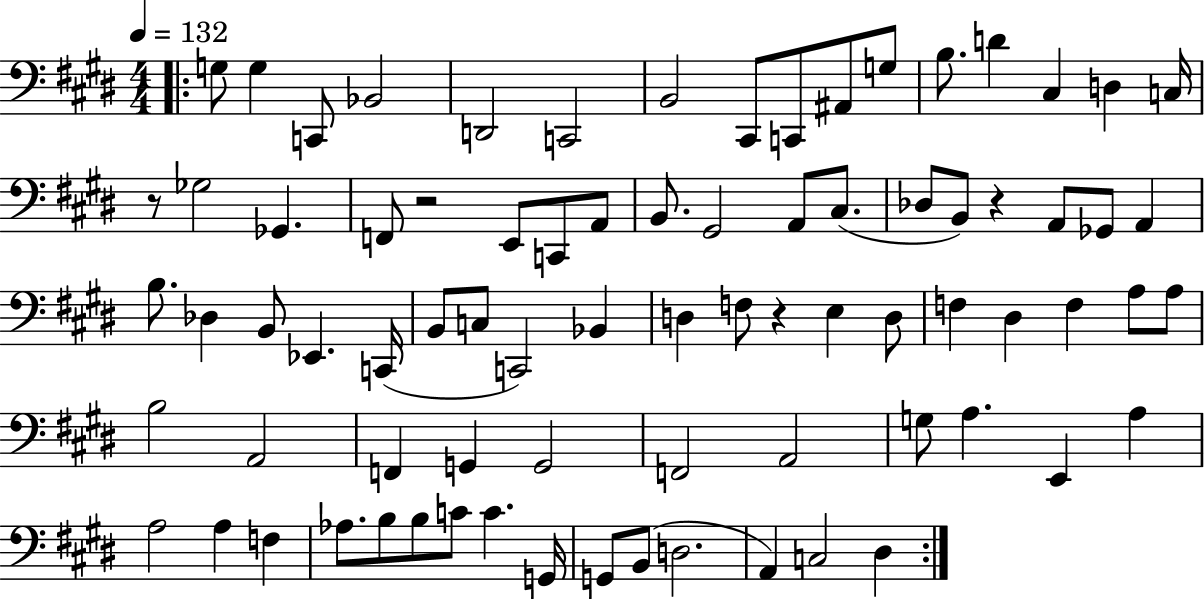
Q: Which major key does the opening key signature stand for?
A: E major